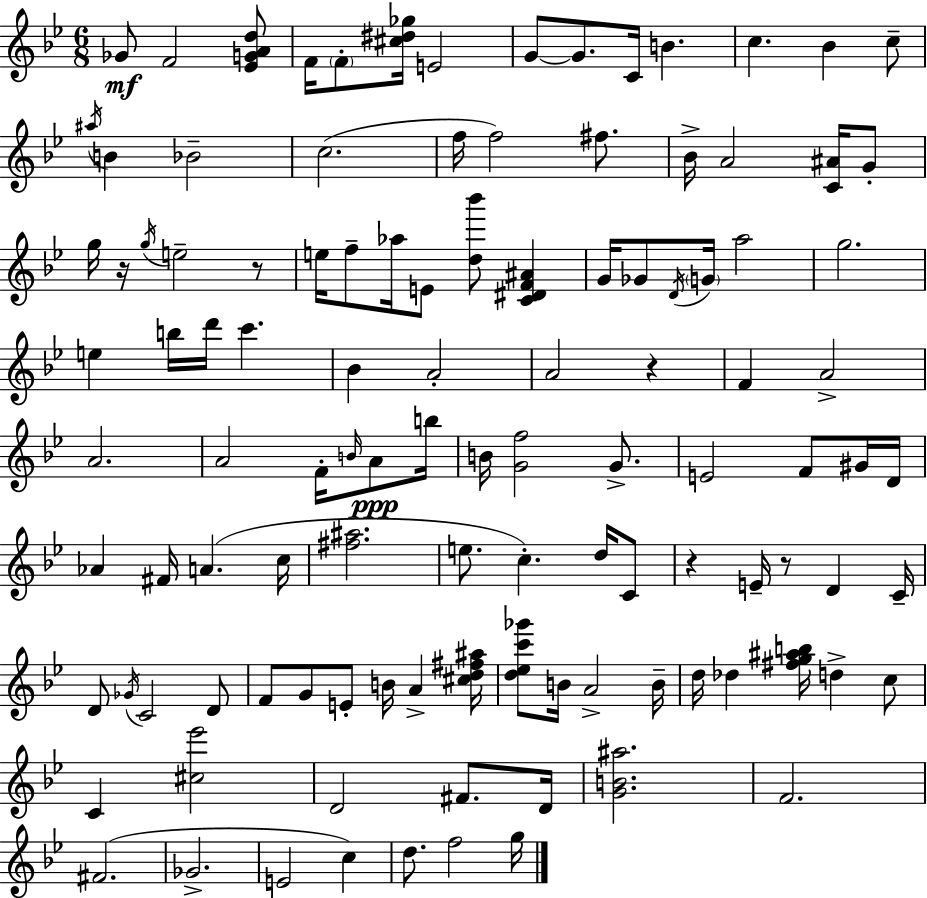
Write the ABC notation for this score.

X:1
T:
M:6/8
L:1/8
K:Bb
!mf!_G F4 [E=GAd] | F/2 .F [^c^d_g]/2 =E4 | G- G3/2 C/2 =B3 | c3 B2 !tenuto!c |
{/^a/2} =B2 !tenuto!_B4 | (c6 | f/2 f4) ^f3/2 | !accent!B/2 A4 [C^A]/2 .G |
g/2 z/2 {/g/2} !tenuto!=e4 z | =e/2 !tenuto!f _a/2 =E [db'] [C^DF^A]2 | G/2 _G {/D/2} =G/2 a4 | g6 |
=e2 =b/2 d'/2 c'3 | B2 .A4 | A4 z2 | F2 !accent!A4 |
A6 | A4 .F/2 {=B/2} !ppp!A =b/2 | =B/2 [Gf]4 !accent!G3/2 | =E4 F ^G/2 D/2 |
_A2 ^F/2 (=A3 c/2 | [^f^a]6 | =e3/2 .c3) d/2 C | z2 !tenuto!=E/2 z D2 !tenuto!C/2 |
D {/_G/2} C4 D | F G .=E =B/2 !accent!A2 [^cd^f^a]/2 | [dec'_g'] =B/2 !accent!A4 !tenuto!=B/2 | d/2 _d2 [^fg^a=b]/2 !accent!=d2 c |
C2 [^ce']4 | D4 ^F3/2 D/2 | [G=B^a]6 | F6 |
(^F6 | !accent!_G6 | =E4 c2) | d3/2 f4 g/2 |]